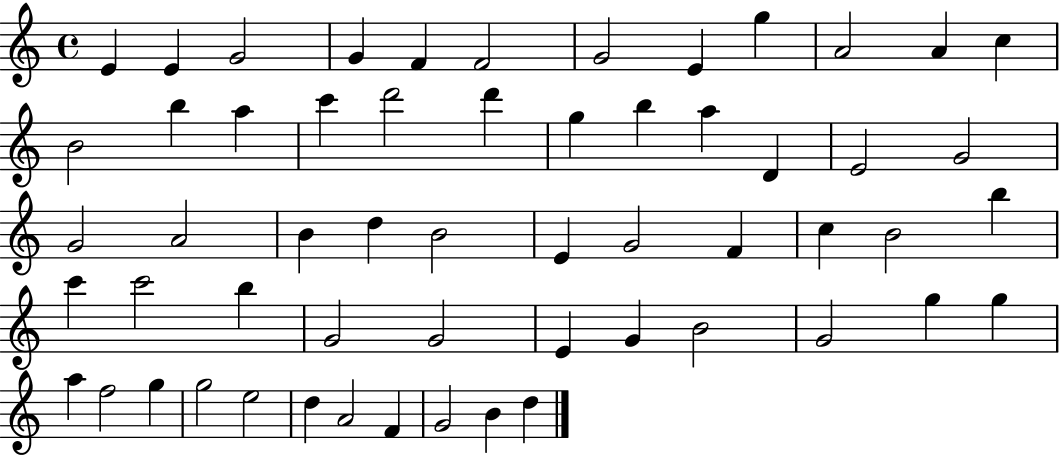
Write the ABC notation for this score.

X:1
T:
M:C
L:1/8
K:C
E2 E2 G4 | G2 F2 F4 | G4 E2 g2 | A4 A2 c2 |
B4 b2 a2 | c'2 d'4 d'2 | g2 b2 a2 D2 | E4 G4 |
G4 A4 | B2 d2 B4 | E2 G4 F2 | c2 B4 b2 |
c'2 c'4 b2 | G4 G4 | E2 G2 B4 | G4 g2 g2 |
a2 f4 g2 | g4 e4 | d2 A4 F2 | G4 B2 d2 |]